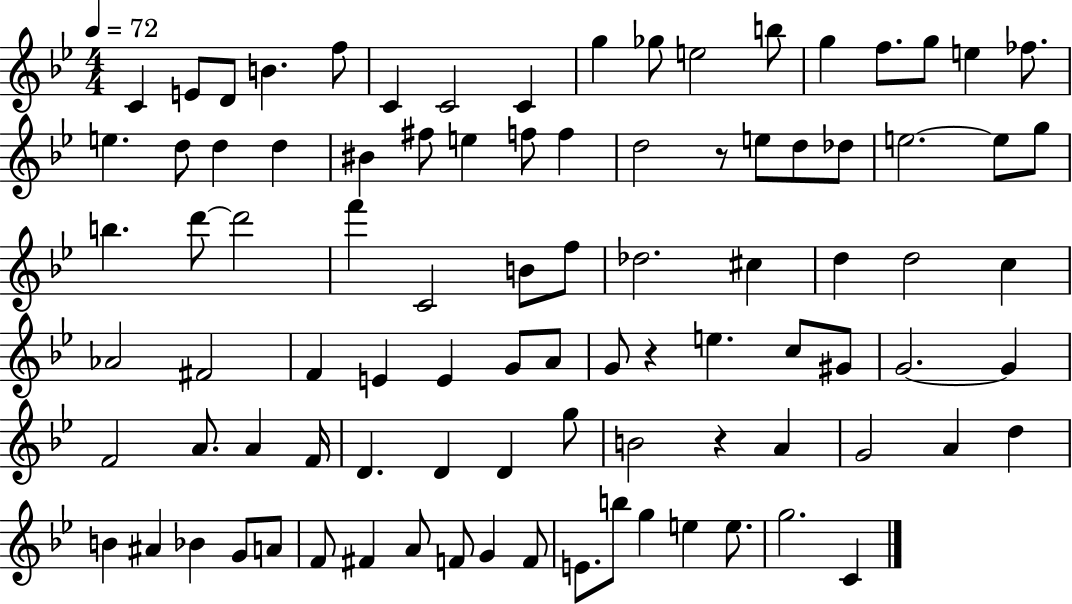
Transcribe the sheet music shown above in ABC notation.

X:1
T:
M:4/4
L:1/8
Q:1/4=72
K:Bb
C2 =E D =B3 f | C2 C4 C2 | g2 _g =e4 =b | g2 f3/2 g =e2 _f3/2 |
=e3 d d2 d2 | ^B2 ^f =e2 =f =f2 | d4 z =e d _d | =e6- =e g |
=b3 d'- d'4 | f'2 C4 =B f | _d6 ^c2 | d2 d4 c2 |
_A4 ^F4 | F2 =E2 =E2 G A | G z2 =e3 c ^G | G6- G2 |
F4 A3/2 A2 F/2 | D3 D2 D2 g | =B4 z2 A2 | G4 A2 d2 |
=B2 ^A2 _B2 G =A | F ^F2 A =F G2 =F | =E3/2 =b g2 =e2 =e3/2 | g6 C2 |]